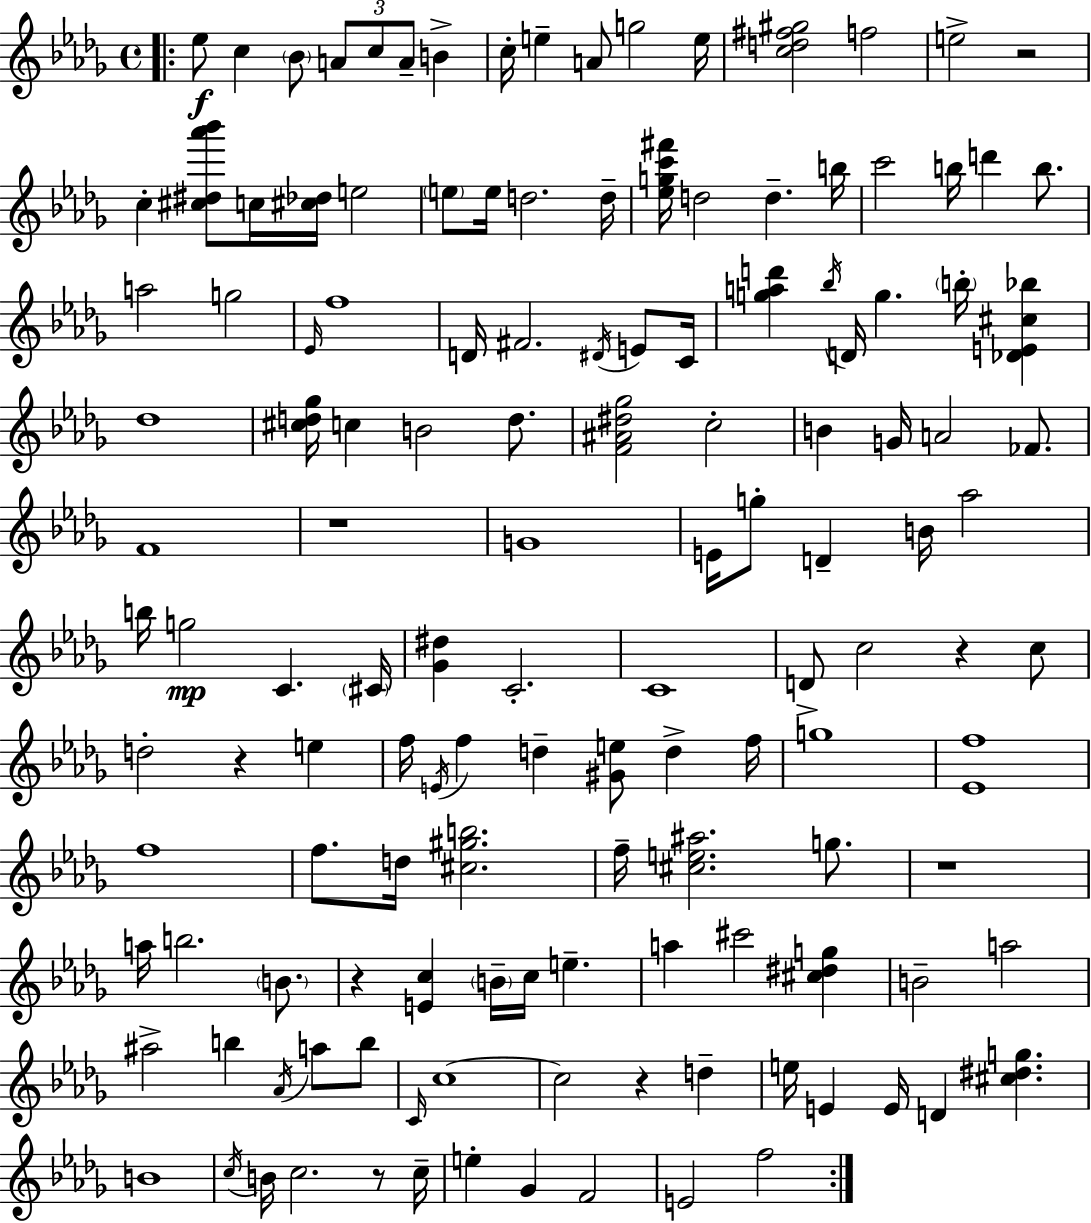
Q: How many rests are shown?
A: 8